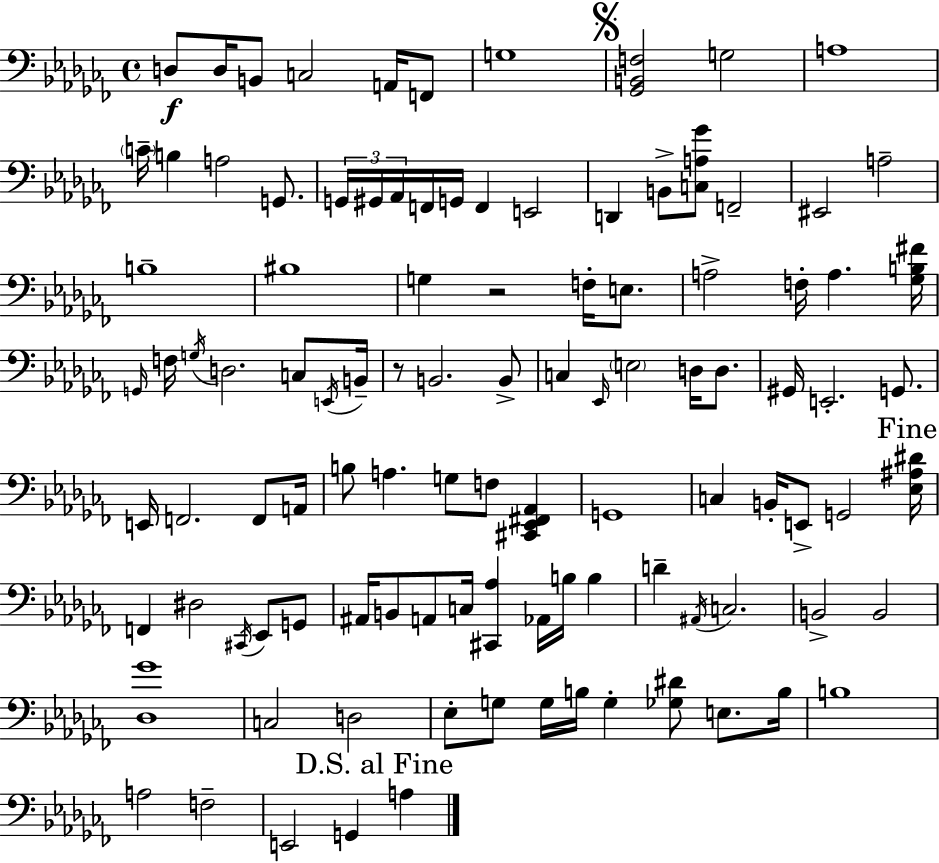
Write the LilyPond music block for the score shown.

{
  \clef bass
  \time 4/4
  \defaultTimeSignature
  \key aes \minor
  d8\f d16 b,8 c2 a,16 f,8 | g1 | \mark \markup { \musicglyph "scripts.segno" } <ges, b, f>2 g2 | a1 | \break \parenthesize c'16-- b4 a2 g,8. | \tuplet 3/2 { g,16 gis,16 aes,16 } f,16 g,16 f,4 e,2 | d,4 b,8-> <c a ges'>8 f,2-- | eis,2 a2-- | \break b1-- | bis1 | g4 r2 f16-. e8. | a2-> f16-. a4. <ges b fis'>16 | \break \grace { g,16 } f16 \acciaccatura { g16 } d2. c8 \acciaccatura { e,16 } b,16-- | r8 b,2. b,8-> | c4 \grace { ees,16 } \parenthesize e2 d16 d8. | gis,16 e,2.-. g,8. | \break e,16 f,2. f,8 a,16 | b8 a4. g8 f8 <cis, ees, fis, aes,>4 | g,1 | c4 b,16-. e,8-> g,2 <ees ais dis'>16 | \break \once \override Score.RehearsalMark.break-visibility = #begin-of-line-invisible \once \override Score.RehearsalMark.self-alignment-X = #RIGHT \mark "Fine" f,4 dis2 \acciaccatura { cis,16 } ees,8 g,8 | ais,16 b,8 a,8 c16 <cis, aes>4 aes,16 b16 b4 | d'4-- \acciaccatura { ais,16 } c2. | b,2-> b,2 | \break <des ges'>1 | c2 d2 | ees8-. g8 g16 b16 g4-. <ges dis'>8 e8. b16 | b1 | \break a2 f2-- | e,2 g,4 a4 | \once \override Score.RehearsalMark.break-visibility = #begin-of-line-invisible \once \override Score.RehearsalMark.self-alignment-X = #RIGHT \mark "D.S. al Fine" \bar "|."
}